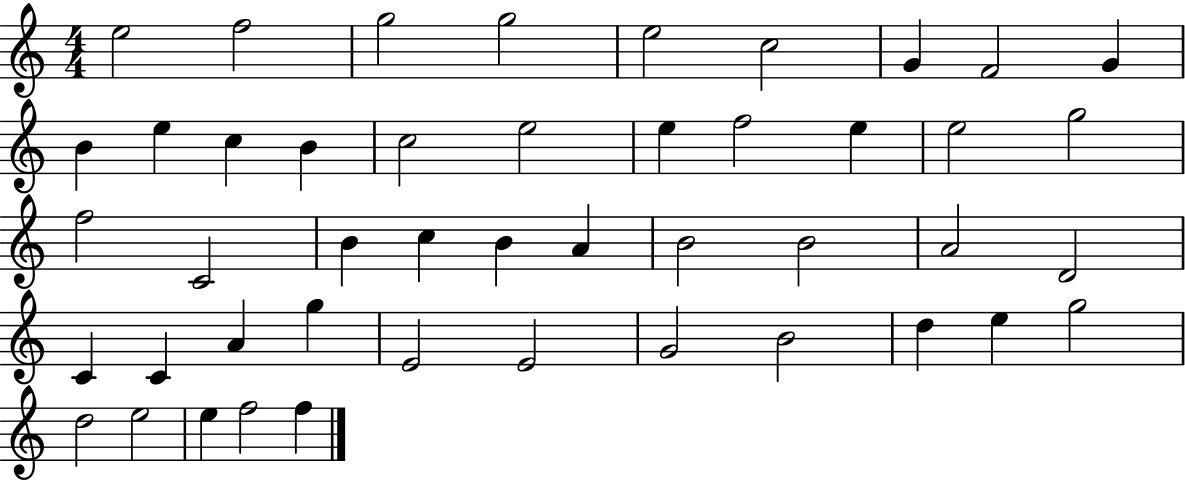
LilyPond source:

{
  \clef treble
  \numericTimeSignature
  \time 4/4
  \key c \major
  e''2 f''2 | g''2 g''2 | e''2 c''2 | g'4 f'2 g'4 | \break b'4 e''4 c''4 b'4 | c''2 e''2 | e''4 f''2 e''4 | e''2 g''2 | \break f''2 c'2 | b'4 c''4 b'4 a'4 | b'2 b'2 | a'2 d'2 | \break c'4 c'4 a'4 g''4 | e'2 e'2 | g'2 b'2 | d''4 e''4 g''2 | \break d''2 e''2 | e''4 f''2 f''4 | \bar "|."
}